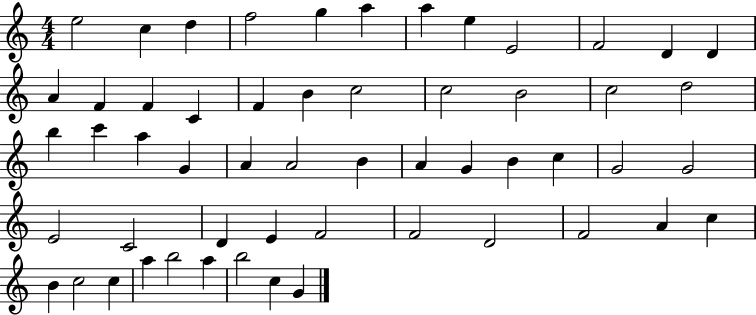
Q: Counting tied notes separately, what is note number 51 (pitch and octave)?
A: B5